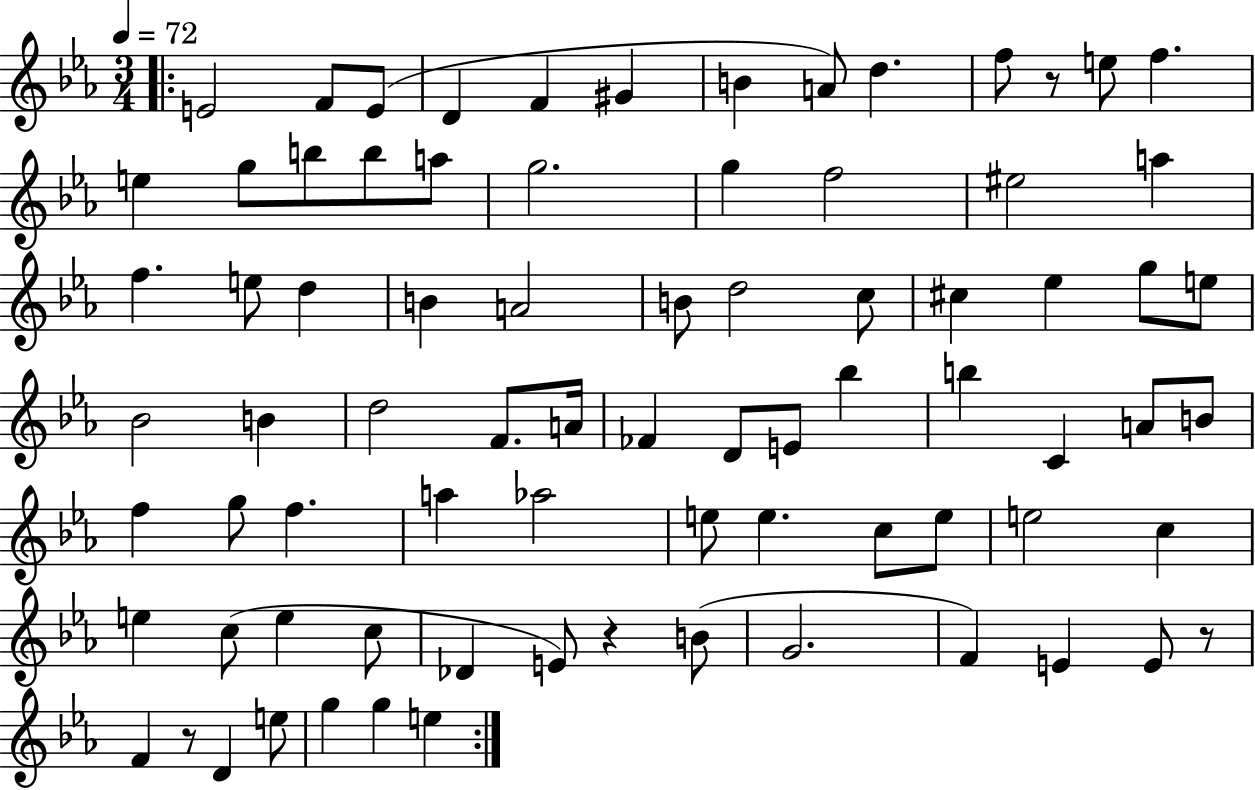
E4/h F4/e E4/e D4/q F4/q G#4/q B4/q A4/e D5/q. F5/e R/e E5/e F5/q. E5/q G5/e B5/e B5/e A5/e G5/h. G5/q F5/h E#5/h A5/q F5/q. E5/e D5/q B4/q A4/h B4/e D5/h C5/e C#5/q Eb5/q G5/e E5/e Bb4/h B4/q D5/h F4/e. A4/s Fb4/q D4/e E4/e Bb5/q B5/q C4/q A4/e B4/e F5/q G5/e F5/q. A5/q Ab5/h E5/e E5/q. C5/e E5/e E5/h C5/q E5/q C5/e E5/q C5/e Db4/q E4/e R/q B4/e G4/h. F4/q E4/q E4/e R/e F4/q R/e D4/q E5/e G5/q G5/q E5/q